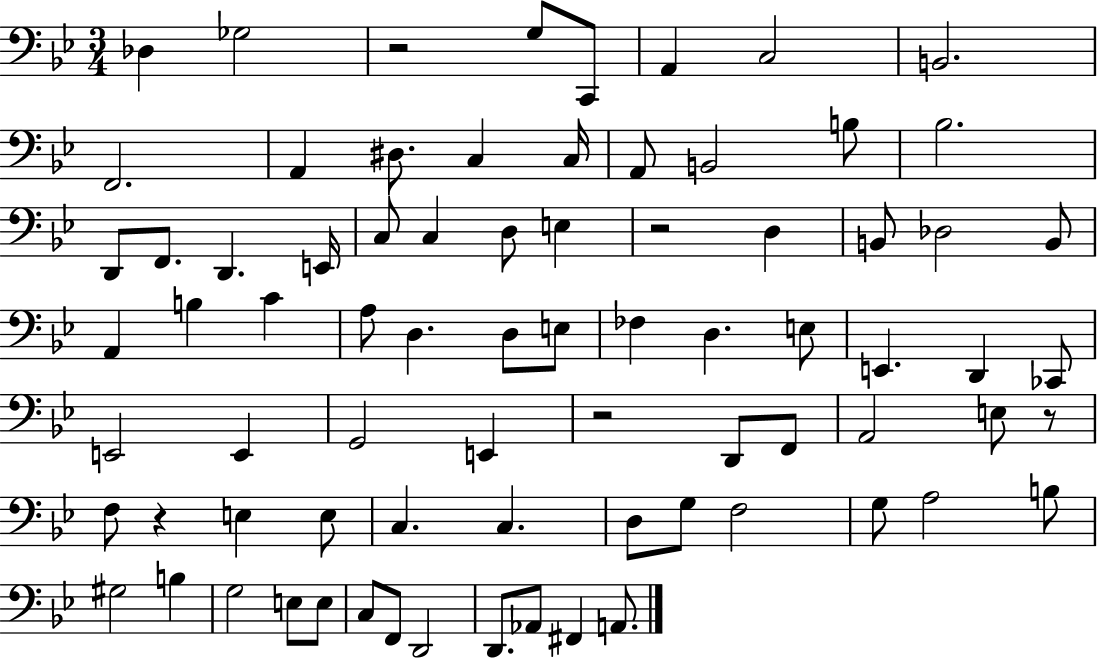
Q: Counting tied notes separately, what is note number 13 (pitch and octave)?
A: A2